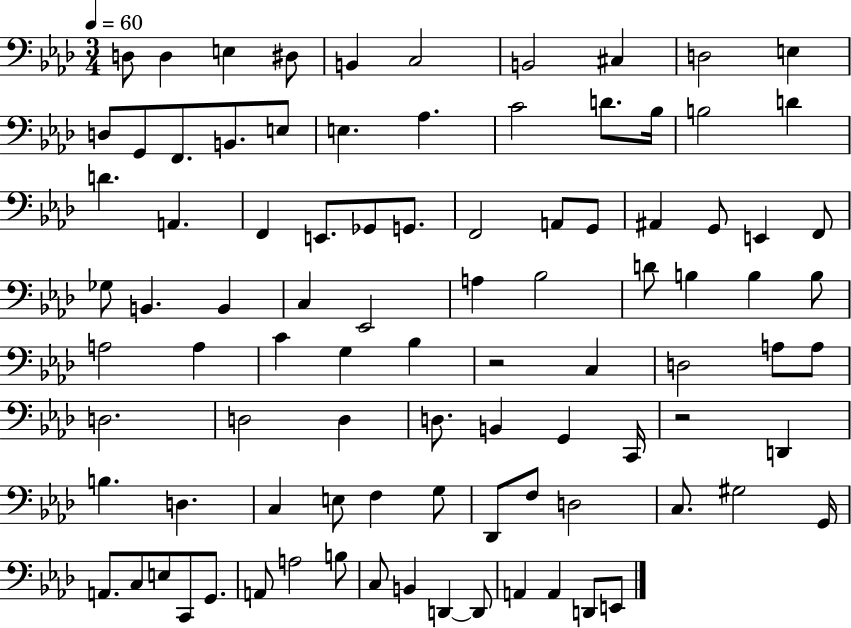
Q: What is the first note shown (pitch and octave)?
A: D3